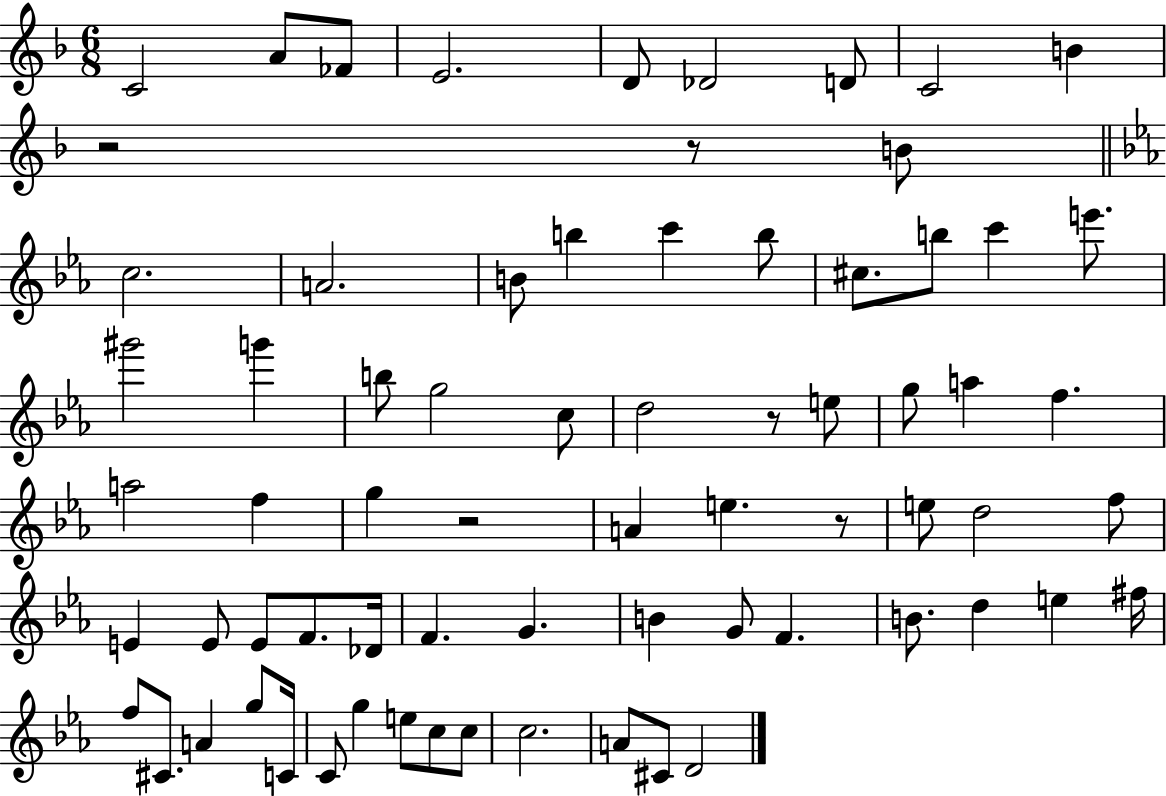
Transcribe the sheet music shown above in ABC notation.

X:1
T:
M:6/8
L:1/8
K:F
C4 A _F | E6 | D _D4 =D | C4 =B2 |
z4 z =B ||
K:Eb
c6 | =A6 | =B =b2 c'2 =b | ^c3/2 =b =c'2 =e'3/2 |
^g'4 =g'2 | =b g4 c | d4 z =e | g =a2 f3 |
=a4 f2 | g2 z4 | =A2 =e3 z | =e d4 f |
=E2 =E =E F3/2 _D/2 | F3 G3 | =B2 G F3 | =B3/2 d2 =e2 ^f/2 |
f ^C3/2 =A2 g =C/2 | C g2 =e c c | c6 | =A ^C D4 |]